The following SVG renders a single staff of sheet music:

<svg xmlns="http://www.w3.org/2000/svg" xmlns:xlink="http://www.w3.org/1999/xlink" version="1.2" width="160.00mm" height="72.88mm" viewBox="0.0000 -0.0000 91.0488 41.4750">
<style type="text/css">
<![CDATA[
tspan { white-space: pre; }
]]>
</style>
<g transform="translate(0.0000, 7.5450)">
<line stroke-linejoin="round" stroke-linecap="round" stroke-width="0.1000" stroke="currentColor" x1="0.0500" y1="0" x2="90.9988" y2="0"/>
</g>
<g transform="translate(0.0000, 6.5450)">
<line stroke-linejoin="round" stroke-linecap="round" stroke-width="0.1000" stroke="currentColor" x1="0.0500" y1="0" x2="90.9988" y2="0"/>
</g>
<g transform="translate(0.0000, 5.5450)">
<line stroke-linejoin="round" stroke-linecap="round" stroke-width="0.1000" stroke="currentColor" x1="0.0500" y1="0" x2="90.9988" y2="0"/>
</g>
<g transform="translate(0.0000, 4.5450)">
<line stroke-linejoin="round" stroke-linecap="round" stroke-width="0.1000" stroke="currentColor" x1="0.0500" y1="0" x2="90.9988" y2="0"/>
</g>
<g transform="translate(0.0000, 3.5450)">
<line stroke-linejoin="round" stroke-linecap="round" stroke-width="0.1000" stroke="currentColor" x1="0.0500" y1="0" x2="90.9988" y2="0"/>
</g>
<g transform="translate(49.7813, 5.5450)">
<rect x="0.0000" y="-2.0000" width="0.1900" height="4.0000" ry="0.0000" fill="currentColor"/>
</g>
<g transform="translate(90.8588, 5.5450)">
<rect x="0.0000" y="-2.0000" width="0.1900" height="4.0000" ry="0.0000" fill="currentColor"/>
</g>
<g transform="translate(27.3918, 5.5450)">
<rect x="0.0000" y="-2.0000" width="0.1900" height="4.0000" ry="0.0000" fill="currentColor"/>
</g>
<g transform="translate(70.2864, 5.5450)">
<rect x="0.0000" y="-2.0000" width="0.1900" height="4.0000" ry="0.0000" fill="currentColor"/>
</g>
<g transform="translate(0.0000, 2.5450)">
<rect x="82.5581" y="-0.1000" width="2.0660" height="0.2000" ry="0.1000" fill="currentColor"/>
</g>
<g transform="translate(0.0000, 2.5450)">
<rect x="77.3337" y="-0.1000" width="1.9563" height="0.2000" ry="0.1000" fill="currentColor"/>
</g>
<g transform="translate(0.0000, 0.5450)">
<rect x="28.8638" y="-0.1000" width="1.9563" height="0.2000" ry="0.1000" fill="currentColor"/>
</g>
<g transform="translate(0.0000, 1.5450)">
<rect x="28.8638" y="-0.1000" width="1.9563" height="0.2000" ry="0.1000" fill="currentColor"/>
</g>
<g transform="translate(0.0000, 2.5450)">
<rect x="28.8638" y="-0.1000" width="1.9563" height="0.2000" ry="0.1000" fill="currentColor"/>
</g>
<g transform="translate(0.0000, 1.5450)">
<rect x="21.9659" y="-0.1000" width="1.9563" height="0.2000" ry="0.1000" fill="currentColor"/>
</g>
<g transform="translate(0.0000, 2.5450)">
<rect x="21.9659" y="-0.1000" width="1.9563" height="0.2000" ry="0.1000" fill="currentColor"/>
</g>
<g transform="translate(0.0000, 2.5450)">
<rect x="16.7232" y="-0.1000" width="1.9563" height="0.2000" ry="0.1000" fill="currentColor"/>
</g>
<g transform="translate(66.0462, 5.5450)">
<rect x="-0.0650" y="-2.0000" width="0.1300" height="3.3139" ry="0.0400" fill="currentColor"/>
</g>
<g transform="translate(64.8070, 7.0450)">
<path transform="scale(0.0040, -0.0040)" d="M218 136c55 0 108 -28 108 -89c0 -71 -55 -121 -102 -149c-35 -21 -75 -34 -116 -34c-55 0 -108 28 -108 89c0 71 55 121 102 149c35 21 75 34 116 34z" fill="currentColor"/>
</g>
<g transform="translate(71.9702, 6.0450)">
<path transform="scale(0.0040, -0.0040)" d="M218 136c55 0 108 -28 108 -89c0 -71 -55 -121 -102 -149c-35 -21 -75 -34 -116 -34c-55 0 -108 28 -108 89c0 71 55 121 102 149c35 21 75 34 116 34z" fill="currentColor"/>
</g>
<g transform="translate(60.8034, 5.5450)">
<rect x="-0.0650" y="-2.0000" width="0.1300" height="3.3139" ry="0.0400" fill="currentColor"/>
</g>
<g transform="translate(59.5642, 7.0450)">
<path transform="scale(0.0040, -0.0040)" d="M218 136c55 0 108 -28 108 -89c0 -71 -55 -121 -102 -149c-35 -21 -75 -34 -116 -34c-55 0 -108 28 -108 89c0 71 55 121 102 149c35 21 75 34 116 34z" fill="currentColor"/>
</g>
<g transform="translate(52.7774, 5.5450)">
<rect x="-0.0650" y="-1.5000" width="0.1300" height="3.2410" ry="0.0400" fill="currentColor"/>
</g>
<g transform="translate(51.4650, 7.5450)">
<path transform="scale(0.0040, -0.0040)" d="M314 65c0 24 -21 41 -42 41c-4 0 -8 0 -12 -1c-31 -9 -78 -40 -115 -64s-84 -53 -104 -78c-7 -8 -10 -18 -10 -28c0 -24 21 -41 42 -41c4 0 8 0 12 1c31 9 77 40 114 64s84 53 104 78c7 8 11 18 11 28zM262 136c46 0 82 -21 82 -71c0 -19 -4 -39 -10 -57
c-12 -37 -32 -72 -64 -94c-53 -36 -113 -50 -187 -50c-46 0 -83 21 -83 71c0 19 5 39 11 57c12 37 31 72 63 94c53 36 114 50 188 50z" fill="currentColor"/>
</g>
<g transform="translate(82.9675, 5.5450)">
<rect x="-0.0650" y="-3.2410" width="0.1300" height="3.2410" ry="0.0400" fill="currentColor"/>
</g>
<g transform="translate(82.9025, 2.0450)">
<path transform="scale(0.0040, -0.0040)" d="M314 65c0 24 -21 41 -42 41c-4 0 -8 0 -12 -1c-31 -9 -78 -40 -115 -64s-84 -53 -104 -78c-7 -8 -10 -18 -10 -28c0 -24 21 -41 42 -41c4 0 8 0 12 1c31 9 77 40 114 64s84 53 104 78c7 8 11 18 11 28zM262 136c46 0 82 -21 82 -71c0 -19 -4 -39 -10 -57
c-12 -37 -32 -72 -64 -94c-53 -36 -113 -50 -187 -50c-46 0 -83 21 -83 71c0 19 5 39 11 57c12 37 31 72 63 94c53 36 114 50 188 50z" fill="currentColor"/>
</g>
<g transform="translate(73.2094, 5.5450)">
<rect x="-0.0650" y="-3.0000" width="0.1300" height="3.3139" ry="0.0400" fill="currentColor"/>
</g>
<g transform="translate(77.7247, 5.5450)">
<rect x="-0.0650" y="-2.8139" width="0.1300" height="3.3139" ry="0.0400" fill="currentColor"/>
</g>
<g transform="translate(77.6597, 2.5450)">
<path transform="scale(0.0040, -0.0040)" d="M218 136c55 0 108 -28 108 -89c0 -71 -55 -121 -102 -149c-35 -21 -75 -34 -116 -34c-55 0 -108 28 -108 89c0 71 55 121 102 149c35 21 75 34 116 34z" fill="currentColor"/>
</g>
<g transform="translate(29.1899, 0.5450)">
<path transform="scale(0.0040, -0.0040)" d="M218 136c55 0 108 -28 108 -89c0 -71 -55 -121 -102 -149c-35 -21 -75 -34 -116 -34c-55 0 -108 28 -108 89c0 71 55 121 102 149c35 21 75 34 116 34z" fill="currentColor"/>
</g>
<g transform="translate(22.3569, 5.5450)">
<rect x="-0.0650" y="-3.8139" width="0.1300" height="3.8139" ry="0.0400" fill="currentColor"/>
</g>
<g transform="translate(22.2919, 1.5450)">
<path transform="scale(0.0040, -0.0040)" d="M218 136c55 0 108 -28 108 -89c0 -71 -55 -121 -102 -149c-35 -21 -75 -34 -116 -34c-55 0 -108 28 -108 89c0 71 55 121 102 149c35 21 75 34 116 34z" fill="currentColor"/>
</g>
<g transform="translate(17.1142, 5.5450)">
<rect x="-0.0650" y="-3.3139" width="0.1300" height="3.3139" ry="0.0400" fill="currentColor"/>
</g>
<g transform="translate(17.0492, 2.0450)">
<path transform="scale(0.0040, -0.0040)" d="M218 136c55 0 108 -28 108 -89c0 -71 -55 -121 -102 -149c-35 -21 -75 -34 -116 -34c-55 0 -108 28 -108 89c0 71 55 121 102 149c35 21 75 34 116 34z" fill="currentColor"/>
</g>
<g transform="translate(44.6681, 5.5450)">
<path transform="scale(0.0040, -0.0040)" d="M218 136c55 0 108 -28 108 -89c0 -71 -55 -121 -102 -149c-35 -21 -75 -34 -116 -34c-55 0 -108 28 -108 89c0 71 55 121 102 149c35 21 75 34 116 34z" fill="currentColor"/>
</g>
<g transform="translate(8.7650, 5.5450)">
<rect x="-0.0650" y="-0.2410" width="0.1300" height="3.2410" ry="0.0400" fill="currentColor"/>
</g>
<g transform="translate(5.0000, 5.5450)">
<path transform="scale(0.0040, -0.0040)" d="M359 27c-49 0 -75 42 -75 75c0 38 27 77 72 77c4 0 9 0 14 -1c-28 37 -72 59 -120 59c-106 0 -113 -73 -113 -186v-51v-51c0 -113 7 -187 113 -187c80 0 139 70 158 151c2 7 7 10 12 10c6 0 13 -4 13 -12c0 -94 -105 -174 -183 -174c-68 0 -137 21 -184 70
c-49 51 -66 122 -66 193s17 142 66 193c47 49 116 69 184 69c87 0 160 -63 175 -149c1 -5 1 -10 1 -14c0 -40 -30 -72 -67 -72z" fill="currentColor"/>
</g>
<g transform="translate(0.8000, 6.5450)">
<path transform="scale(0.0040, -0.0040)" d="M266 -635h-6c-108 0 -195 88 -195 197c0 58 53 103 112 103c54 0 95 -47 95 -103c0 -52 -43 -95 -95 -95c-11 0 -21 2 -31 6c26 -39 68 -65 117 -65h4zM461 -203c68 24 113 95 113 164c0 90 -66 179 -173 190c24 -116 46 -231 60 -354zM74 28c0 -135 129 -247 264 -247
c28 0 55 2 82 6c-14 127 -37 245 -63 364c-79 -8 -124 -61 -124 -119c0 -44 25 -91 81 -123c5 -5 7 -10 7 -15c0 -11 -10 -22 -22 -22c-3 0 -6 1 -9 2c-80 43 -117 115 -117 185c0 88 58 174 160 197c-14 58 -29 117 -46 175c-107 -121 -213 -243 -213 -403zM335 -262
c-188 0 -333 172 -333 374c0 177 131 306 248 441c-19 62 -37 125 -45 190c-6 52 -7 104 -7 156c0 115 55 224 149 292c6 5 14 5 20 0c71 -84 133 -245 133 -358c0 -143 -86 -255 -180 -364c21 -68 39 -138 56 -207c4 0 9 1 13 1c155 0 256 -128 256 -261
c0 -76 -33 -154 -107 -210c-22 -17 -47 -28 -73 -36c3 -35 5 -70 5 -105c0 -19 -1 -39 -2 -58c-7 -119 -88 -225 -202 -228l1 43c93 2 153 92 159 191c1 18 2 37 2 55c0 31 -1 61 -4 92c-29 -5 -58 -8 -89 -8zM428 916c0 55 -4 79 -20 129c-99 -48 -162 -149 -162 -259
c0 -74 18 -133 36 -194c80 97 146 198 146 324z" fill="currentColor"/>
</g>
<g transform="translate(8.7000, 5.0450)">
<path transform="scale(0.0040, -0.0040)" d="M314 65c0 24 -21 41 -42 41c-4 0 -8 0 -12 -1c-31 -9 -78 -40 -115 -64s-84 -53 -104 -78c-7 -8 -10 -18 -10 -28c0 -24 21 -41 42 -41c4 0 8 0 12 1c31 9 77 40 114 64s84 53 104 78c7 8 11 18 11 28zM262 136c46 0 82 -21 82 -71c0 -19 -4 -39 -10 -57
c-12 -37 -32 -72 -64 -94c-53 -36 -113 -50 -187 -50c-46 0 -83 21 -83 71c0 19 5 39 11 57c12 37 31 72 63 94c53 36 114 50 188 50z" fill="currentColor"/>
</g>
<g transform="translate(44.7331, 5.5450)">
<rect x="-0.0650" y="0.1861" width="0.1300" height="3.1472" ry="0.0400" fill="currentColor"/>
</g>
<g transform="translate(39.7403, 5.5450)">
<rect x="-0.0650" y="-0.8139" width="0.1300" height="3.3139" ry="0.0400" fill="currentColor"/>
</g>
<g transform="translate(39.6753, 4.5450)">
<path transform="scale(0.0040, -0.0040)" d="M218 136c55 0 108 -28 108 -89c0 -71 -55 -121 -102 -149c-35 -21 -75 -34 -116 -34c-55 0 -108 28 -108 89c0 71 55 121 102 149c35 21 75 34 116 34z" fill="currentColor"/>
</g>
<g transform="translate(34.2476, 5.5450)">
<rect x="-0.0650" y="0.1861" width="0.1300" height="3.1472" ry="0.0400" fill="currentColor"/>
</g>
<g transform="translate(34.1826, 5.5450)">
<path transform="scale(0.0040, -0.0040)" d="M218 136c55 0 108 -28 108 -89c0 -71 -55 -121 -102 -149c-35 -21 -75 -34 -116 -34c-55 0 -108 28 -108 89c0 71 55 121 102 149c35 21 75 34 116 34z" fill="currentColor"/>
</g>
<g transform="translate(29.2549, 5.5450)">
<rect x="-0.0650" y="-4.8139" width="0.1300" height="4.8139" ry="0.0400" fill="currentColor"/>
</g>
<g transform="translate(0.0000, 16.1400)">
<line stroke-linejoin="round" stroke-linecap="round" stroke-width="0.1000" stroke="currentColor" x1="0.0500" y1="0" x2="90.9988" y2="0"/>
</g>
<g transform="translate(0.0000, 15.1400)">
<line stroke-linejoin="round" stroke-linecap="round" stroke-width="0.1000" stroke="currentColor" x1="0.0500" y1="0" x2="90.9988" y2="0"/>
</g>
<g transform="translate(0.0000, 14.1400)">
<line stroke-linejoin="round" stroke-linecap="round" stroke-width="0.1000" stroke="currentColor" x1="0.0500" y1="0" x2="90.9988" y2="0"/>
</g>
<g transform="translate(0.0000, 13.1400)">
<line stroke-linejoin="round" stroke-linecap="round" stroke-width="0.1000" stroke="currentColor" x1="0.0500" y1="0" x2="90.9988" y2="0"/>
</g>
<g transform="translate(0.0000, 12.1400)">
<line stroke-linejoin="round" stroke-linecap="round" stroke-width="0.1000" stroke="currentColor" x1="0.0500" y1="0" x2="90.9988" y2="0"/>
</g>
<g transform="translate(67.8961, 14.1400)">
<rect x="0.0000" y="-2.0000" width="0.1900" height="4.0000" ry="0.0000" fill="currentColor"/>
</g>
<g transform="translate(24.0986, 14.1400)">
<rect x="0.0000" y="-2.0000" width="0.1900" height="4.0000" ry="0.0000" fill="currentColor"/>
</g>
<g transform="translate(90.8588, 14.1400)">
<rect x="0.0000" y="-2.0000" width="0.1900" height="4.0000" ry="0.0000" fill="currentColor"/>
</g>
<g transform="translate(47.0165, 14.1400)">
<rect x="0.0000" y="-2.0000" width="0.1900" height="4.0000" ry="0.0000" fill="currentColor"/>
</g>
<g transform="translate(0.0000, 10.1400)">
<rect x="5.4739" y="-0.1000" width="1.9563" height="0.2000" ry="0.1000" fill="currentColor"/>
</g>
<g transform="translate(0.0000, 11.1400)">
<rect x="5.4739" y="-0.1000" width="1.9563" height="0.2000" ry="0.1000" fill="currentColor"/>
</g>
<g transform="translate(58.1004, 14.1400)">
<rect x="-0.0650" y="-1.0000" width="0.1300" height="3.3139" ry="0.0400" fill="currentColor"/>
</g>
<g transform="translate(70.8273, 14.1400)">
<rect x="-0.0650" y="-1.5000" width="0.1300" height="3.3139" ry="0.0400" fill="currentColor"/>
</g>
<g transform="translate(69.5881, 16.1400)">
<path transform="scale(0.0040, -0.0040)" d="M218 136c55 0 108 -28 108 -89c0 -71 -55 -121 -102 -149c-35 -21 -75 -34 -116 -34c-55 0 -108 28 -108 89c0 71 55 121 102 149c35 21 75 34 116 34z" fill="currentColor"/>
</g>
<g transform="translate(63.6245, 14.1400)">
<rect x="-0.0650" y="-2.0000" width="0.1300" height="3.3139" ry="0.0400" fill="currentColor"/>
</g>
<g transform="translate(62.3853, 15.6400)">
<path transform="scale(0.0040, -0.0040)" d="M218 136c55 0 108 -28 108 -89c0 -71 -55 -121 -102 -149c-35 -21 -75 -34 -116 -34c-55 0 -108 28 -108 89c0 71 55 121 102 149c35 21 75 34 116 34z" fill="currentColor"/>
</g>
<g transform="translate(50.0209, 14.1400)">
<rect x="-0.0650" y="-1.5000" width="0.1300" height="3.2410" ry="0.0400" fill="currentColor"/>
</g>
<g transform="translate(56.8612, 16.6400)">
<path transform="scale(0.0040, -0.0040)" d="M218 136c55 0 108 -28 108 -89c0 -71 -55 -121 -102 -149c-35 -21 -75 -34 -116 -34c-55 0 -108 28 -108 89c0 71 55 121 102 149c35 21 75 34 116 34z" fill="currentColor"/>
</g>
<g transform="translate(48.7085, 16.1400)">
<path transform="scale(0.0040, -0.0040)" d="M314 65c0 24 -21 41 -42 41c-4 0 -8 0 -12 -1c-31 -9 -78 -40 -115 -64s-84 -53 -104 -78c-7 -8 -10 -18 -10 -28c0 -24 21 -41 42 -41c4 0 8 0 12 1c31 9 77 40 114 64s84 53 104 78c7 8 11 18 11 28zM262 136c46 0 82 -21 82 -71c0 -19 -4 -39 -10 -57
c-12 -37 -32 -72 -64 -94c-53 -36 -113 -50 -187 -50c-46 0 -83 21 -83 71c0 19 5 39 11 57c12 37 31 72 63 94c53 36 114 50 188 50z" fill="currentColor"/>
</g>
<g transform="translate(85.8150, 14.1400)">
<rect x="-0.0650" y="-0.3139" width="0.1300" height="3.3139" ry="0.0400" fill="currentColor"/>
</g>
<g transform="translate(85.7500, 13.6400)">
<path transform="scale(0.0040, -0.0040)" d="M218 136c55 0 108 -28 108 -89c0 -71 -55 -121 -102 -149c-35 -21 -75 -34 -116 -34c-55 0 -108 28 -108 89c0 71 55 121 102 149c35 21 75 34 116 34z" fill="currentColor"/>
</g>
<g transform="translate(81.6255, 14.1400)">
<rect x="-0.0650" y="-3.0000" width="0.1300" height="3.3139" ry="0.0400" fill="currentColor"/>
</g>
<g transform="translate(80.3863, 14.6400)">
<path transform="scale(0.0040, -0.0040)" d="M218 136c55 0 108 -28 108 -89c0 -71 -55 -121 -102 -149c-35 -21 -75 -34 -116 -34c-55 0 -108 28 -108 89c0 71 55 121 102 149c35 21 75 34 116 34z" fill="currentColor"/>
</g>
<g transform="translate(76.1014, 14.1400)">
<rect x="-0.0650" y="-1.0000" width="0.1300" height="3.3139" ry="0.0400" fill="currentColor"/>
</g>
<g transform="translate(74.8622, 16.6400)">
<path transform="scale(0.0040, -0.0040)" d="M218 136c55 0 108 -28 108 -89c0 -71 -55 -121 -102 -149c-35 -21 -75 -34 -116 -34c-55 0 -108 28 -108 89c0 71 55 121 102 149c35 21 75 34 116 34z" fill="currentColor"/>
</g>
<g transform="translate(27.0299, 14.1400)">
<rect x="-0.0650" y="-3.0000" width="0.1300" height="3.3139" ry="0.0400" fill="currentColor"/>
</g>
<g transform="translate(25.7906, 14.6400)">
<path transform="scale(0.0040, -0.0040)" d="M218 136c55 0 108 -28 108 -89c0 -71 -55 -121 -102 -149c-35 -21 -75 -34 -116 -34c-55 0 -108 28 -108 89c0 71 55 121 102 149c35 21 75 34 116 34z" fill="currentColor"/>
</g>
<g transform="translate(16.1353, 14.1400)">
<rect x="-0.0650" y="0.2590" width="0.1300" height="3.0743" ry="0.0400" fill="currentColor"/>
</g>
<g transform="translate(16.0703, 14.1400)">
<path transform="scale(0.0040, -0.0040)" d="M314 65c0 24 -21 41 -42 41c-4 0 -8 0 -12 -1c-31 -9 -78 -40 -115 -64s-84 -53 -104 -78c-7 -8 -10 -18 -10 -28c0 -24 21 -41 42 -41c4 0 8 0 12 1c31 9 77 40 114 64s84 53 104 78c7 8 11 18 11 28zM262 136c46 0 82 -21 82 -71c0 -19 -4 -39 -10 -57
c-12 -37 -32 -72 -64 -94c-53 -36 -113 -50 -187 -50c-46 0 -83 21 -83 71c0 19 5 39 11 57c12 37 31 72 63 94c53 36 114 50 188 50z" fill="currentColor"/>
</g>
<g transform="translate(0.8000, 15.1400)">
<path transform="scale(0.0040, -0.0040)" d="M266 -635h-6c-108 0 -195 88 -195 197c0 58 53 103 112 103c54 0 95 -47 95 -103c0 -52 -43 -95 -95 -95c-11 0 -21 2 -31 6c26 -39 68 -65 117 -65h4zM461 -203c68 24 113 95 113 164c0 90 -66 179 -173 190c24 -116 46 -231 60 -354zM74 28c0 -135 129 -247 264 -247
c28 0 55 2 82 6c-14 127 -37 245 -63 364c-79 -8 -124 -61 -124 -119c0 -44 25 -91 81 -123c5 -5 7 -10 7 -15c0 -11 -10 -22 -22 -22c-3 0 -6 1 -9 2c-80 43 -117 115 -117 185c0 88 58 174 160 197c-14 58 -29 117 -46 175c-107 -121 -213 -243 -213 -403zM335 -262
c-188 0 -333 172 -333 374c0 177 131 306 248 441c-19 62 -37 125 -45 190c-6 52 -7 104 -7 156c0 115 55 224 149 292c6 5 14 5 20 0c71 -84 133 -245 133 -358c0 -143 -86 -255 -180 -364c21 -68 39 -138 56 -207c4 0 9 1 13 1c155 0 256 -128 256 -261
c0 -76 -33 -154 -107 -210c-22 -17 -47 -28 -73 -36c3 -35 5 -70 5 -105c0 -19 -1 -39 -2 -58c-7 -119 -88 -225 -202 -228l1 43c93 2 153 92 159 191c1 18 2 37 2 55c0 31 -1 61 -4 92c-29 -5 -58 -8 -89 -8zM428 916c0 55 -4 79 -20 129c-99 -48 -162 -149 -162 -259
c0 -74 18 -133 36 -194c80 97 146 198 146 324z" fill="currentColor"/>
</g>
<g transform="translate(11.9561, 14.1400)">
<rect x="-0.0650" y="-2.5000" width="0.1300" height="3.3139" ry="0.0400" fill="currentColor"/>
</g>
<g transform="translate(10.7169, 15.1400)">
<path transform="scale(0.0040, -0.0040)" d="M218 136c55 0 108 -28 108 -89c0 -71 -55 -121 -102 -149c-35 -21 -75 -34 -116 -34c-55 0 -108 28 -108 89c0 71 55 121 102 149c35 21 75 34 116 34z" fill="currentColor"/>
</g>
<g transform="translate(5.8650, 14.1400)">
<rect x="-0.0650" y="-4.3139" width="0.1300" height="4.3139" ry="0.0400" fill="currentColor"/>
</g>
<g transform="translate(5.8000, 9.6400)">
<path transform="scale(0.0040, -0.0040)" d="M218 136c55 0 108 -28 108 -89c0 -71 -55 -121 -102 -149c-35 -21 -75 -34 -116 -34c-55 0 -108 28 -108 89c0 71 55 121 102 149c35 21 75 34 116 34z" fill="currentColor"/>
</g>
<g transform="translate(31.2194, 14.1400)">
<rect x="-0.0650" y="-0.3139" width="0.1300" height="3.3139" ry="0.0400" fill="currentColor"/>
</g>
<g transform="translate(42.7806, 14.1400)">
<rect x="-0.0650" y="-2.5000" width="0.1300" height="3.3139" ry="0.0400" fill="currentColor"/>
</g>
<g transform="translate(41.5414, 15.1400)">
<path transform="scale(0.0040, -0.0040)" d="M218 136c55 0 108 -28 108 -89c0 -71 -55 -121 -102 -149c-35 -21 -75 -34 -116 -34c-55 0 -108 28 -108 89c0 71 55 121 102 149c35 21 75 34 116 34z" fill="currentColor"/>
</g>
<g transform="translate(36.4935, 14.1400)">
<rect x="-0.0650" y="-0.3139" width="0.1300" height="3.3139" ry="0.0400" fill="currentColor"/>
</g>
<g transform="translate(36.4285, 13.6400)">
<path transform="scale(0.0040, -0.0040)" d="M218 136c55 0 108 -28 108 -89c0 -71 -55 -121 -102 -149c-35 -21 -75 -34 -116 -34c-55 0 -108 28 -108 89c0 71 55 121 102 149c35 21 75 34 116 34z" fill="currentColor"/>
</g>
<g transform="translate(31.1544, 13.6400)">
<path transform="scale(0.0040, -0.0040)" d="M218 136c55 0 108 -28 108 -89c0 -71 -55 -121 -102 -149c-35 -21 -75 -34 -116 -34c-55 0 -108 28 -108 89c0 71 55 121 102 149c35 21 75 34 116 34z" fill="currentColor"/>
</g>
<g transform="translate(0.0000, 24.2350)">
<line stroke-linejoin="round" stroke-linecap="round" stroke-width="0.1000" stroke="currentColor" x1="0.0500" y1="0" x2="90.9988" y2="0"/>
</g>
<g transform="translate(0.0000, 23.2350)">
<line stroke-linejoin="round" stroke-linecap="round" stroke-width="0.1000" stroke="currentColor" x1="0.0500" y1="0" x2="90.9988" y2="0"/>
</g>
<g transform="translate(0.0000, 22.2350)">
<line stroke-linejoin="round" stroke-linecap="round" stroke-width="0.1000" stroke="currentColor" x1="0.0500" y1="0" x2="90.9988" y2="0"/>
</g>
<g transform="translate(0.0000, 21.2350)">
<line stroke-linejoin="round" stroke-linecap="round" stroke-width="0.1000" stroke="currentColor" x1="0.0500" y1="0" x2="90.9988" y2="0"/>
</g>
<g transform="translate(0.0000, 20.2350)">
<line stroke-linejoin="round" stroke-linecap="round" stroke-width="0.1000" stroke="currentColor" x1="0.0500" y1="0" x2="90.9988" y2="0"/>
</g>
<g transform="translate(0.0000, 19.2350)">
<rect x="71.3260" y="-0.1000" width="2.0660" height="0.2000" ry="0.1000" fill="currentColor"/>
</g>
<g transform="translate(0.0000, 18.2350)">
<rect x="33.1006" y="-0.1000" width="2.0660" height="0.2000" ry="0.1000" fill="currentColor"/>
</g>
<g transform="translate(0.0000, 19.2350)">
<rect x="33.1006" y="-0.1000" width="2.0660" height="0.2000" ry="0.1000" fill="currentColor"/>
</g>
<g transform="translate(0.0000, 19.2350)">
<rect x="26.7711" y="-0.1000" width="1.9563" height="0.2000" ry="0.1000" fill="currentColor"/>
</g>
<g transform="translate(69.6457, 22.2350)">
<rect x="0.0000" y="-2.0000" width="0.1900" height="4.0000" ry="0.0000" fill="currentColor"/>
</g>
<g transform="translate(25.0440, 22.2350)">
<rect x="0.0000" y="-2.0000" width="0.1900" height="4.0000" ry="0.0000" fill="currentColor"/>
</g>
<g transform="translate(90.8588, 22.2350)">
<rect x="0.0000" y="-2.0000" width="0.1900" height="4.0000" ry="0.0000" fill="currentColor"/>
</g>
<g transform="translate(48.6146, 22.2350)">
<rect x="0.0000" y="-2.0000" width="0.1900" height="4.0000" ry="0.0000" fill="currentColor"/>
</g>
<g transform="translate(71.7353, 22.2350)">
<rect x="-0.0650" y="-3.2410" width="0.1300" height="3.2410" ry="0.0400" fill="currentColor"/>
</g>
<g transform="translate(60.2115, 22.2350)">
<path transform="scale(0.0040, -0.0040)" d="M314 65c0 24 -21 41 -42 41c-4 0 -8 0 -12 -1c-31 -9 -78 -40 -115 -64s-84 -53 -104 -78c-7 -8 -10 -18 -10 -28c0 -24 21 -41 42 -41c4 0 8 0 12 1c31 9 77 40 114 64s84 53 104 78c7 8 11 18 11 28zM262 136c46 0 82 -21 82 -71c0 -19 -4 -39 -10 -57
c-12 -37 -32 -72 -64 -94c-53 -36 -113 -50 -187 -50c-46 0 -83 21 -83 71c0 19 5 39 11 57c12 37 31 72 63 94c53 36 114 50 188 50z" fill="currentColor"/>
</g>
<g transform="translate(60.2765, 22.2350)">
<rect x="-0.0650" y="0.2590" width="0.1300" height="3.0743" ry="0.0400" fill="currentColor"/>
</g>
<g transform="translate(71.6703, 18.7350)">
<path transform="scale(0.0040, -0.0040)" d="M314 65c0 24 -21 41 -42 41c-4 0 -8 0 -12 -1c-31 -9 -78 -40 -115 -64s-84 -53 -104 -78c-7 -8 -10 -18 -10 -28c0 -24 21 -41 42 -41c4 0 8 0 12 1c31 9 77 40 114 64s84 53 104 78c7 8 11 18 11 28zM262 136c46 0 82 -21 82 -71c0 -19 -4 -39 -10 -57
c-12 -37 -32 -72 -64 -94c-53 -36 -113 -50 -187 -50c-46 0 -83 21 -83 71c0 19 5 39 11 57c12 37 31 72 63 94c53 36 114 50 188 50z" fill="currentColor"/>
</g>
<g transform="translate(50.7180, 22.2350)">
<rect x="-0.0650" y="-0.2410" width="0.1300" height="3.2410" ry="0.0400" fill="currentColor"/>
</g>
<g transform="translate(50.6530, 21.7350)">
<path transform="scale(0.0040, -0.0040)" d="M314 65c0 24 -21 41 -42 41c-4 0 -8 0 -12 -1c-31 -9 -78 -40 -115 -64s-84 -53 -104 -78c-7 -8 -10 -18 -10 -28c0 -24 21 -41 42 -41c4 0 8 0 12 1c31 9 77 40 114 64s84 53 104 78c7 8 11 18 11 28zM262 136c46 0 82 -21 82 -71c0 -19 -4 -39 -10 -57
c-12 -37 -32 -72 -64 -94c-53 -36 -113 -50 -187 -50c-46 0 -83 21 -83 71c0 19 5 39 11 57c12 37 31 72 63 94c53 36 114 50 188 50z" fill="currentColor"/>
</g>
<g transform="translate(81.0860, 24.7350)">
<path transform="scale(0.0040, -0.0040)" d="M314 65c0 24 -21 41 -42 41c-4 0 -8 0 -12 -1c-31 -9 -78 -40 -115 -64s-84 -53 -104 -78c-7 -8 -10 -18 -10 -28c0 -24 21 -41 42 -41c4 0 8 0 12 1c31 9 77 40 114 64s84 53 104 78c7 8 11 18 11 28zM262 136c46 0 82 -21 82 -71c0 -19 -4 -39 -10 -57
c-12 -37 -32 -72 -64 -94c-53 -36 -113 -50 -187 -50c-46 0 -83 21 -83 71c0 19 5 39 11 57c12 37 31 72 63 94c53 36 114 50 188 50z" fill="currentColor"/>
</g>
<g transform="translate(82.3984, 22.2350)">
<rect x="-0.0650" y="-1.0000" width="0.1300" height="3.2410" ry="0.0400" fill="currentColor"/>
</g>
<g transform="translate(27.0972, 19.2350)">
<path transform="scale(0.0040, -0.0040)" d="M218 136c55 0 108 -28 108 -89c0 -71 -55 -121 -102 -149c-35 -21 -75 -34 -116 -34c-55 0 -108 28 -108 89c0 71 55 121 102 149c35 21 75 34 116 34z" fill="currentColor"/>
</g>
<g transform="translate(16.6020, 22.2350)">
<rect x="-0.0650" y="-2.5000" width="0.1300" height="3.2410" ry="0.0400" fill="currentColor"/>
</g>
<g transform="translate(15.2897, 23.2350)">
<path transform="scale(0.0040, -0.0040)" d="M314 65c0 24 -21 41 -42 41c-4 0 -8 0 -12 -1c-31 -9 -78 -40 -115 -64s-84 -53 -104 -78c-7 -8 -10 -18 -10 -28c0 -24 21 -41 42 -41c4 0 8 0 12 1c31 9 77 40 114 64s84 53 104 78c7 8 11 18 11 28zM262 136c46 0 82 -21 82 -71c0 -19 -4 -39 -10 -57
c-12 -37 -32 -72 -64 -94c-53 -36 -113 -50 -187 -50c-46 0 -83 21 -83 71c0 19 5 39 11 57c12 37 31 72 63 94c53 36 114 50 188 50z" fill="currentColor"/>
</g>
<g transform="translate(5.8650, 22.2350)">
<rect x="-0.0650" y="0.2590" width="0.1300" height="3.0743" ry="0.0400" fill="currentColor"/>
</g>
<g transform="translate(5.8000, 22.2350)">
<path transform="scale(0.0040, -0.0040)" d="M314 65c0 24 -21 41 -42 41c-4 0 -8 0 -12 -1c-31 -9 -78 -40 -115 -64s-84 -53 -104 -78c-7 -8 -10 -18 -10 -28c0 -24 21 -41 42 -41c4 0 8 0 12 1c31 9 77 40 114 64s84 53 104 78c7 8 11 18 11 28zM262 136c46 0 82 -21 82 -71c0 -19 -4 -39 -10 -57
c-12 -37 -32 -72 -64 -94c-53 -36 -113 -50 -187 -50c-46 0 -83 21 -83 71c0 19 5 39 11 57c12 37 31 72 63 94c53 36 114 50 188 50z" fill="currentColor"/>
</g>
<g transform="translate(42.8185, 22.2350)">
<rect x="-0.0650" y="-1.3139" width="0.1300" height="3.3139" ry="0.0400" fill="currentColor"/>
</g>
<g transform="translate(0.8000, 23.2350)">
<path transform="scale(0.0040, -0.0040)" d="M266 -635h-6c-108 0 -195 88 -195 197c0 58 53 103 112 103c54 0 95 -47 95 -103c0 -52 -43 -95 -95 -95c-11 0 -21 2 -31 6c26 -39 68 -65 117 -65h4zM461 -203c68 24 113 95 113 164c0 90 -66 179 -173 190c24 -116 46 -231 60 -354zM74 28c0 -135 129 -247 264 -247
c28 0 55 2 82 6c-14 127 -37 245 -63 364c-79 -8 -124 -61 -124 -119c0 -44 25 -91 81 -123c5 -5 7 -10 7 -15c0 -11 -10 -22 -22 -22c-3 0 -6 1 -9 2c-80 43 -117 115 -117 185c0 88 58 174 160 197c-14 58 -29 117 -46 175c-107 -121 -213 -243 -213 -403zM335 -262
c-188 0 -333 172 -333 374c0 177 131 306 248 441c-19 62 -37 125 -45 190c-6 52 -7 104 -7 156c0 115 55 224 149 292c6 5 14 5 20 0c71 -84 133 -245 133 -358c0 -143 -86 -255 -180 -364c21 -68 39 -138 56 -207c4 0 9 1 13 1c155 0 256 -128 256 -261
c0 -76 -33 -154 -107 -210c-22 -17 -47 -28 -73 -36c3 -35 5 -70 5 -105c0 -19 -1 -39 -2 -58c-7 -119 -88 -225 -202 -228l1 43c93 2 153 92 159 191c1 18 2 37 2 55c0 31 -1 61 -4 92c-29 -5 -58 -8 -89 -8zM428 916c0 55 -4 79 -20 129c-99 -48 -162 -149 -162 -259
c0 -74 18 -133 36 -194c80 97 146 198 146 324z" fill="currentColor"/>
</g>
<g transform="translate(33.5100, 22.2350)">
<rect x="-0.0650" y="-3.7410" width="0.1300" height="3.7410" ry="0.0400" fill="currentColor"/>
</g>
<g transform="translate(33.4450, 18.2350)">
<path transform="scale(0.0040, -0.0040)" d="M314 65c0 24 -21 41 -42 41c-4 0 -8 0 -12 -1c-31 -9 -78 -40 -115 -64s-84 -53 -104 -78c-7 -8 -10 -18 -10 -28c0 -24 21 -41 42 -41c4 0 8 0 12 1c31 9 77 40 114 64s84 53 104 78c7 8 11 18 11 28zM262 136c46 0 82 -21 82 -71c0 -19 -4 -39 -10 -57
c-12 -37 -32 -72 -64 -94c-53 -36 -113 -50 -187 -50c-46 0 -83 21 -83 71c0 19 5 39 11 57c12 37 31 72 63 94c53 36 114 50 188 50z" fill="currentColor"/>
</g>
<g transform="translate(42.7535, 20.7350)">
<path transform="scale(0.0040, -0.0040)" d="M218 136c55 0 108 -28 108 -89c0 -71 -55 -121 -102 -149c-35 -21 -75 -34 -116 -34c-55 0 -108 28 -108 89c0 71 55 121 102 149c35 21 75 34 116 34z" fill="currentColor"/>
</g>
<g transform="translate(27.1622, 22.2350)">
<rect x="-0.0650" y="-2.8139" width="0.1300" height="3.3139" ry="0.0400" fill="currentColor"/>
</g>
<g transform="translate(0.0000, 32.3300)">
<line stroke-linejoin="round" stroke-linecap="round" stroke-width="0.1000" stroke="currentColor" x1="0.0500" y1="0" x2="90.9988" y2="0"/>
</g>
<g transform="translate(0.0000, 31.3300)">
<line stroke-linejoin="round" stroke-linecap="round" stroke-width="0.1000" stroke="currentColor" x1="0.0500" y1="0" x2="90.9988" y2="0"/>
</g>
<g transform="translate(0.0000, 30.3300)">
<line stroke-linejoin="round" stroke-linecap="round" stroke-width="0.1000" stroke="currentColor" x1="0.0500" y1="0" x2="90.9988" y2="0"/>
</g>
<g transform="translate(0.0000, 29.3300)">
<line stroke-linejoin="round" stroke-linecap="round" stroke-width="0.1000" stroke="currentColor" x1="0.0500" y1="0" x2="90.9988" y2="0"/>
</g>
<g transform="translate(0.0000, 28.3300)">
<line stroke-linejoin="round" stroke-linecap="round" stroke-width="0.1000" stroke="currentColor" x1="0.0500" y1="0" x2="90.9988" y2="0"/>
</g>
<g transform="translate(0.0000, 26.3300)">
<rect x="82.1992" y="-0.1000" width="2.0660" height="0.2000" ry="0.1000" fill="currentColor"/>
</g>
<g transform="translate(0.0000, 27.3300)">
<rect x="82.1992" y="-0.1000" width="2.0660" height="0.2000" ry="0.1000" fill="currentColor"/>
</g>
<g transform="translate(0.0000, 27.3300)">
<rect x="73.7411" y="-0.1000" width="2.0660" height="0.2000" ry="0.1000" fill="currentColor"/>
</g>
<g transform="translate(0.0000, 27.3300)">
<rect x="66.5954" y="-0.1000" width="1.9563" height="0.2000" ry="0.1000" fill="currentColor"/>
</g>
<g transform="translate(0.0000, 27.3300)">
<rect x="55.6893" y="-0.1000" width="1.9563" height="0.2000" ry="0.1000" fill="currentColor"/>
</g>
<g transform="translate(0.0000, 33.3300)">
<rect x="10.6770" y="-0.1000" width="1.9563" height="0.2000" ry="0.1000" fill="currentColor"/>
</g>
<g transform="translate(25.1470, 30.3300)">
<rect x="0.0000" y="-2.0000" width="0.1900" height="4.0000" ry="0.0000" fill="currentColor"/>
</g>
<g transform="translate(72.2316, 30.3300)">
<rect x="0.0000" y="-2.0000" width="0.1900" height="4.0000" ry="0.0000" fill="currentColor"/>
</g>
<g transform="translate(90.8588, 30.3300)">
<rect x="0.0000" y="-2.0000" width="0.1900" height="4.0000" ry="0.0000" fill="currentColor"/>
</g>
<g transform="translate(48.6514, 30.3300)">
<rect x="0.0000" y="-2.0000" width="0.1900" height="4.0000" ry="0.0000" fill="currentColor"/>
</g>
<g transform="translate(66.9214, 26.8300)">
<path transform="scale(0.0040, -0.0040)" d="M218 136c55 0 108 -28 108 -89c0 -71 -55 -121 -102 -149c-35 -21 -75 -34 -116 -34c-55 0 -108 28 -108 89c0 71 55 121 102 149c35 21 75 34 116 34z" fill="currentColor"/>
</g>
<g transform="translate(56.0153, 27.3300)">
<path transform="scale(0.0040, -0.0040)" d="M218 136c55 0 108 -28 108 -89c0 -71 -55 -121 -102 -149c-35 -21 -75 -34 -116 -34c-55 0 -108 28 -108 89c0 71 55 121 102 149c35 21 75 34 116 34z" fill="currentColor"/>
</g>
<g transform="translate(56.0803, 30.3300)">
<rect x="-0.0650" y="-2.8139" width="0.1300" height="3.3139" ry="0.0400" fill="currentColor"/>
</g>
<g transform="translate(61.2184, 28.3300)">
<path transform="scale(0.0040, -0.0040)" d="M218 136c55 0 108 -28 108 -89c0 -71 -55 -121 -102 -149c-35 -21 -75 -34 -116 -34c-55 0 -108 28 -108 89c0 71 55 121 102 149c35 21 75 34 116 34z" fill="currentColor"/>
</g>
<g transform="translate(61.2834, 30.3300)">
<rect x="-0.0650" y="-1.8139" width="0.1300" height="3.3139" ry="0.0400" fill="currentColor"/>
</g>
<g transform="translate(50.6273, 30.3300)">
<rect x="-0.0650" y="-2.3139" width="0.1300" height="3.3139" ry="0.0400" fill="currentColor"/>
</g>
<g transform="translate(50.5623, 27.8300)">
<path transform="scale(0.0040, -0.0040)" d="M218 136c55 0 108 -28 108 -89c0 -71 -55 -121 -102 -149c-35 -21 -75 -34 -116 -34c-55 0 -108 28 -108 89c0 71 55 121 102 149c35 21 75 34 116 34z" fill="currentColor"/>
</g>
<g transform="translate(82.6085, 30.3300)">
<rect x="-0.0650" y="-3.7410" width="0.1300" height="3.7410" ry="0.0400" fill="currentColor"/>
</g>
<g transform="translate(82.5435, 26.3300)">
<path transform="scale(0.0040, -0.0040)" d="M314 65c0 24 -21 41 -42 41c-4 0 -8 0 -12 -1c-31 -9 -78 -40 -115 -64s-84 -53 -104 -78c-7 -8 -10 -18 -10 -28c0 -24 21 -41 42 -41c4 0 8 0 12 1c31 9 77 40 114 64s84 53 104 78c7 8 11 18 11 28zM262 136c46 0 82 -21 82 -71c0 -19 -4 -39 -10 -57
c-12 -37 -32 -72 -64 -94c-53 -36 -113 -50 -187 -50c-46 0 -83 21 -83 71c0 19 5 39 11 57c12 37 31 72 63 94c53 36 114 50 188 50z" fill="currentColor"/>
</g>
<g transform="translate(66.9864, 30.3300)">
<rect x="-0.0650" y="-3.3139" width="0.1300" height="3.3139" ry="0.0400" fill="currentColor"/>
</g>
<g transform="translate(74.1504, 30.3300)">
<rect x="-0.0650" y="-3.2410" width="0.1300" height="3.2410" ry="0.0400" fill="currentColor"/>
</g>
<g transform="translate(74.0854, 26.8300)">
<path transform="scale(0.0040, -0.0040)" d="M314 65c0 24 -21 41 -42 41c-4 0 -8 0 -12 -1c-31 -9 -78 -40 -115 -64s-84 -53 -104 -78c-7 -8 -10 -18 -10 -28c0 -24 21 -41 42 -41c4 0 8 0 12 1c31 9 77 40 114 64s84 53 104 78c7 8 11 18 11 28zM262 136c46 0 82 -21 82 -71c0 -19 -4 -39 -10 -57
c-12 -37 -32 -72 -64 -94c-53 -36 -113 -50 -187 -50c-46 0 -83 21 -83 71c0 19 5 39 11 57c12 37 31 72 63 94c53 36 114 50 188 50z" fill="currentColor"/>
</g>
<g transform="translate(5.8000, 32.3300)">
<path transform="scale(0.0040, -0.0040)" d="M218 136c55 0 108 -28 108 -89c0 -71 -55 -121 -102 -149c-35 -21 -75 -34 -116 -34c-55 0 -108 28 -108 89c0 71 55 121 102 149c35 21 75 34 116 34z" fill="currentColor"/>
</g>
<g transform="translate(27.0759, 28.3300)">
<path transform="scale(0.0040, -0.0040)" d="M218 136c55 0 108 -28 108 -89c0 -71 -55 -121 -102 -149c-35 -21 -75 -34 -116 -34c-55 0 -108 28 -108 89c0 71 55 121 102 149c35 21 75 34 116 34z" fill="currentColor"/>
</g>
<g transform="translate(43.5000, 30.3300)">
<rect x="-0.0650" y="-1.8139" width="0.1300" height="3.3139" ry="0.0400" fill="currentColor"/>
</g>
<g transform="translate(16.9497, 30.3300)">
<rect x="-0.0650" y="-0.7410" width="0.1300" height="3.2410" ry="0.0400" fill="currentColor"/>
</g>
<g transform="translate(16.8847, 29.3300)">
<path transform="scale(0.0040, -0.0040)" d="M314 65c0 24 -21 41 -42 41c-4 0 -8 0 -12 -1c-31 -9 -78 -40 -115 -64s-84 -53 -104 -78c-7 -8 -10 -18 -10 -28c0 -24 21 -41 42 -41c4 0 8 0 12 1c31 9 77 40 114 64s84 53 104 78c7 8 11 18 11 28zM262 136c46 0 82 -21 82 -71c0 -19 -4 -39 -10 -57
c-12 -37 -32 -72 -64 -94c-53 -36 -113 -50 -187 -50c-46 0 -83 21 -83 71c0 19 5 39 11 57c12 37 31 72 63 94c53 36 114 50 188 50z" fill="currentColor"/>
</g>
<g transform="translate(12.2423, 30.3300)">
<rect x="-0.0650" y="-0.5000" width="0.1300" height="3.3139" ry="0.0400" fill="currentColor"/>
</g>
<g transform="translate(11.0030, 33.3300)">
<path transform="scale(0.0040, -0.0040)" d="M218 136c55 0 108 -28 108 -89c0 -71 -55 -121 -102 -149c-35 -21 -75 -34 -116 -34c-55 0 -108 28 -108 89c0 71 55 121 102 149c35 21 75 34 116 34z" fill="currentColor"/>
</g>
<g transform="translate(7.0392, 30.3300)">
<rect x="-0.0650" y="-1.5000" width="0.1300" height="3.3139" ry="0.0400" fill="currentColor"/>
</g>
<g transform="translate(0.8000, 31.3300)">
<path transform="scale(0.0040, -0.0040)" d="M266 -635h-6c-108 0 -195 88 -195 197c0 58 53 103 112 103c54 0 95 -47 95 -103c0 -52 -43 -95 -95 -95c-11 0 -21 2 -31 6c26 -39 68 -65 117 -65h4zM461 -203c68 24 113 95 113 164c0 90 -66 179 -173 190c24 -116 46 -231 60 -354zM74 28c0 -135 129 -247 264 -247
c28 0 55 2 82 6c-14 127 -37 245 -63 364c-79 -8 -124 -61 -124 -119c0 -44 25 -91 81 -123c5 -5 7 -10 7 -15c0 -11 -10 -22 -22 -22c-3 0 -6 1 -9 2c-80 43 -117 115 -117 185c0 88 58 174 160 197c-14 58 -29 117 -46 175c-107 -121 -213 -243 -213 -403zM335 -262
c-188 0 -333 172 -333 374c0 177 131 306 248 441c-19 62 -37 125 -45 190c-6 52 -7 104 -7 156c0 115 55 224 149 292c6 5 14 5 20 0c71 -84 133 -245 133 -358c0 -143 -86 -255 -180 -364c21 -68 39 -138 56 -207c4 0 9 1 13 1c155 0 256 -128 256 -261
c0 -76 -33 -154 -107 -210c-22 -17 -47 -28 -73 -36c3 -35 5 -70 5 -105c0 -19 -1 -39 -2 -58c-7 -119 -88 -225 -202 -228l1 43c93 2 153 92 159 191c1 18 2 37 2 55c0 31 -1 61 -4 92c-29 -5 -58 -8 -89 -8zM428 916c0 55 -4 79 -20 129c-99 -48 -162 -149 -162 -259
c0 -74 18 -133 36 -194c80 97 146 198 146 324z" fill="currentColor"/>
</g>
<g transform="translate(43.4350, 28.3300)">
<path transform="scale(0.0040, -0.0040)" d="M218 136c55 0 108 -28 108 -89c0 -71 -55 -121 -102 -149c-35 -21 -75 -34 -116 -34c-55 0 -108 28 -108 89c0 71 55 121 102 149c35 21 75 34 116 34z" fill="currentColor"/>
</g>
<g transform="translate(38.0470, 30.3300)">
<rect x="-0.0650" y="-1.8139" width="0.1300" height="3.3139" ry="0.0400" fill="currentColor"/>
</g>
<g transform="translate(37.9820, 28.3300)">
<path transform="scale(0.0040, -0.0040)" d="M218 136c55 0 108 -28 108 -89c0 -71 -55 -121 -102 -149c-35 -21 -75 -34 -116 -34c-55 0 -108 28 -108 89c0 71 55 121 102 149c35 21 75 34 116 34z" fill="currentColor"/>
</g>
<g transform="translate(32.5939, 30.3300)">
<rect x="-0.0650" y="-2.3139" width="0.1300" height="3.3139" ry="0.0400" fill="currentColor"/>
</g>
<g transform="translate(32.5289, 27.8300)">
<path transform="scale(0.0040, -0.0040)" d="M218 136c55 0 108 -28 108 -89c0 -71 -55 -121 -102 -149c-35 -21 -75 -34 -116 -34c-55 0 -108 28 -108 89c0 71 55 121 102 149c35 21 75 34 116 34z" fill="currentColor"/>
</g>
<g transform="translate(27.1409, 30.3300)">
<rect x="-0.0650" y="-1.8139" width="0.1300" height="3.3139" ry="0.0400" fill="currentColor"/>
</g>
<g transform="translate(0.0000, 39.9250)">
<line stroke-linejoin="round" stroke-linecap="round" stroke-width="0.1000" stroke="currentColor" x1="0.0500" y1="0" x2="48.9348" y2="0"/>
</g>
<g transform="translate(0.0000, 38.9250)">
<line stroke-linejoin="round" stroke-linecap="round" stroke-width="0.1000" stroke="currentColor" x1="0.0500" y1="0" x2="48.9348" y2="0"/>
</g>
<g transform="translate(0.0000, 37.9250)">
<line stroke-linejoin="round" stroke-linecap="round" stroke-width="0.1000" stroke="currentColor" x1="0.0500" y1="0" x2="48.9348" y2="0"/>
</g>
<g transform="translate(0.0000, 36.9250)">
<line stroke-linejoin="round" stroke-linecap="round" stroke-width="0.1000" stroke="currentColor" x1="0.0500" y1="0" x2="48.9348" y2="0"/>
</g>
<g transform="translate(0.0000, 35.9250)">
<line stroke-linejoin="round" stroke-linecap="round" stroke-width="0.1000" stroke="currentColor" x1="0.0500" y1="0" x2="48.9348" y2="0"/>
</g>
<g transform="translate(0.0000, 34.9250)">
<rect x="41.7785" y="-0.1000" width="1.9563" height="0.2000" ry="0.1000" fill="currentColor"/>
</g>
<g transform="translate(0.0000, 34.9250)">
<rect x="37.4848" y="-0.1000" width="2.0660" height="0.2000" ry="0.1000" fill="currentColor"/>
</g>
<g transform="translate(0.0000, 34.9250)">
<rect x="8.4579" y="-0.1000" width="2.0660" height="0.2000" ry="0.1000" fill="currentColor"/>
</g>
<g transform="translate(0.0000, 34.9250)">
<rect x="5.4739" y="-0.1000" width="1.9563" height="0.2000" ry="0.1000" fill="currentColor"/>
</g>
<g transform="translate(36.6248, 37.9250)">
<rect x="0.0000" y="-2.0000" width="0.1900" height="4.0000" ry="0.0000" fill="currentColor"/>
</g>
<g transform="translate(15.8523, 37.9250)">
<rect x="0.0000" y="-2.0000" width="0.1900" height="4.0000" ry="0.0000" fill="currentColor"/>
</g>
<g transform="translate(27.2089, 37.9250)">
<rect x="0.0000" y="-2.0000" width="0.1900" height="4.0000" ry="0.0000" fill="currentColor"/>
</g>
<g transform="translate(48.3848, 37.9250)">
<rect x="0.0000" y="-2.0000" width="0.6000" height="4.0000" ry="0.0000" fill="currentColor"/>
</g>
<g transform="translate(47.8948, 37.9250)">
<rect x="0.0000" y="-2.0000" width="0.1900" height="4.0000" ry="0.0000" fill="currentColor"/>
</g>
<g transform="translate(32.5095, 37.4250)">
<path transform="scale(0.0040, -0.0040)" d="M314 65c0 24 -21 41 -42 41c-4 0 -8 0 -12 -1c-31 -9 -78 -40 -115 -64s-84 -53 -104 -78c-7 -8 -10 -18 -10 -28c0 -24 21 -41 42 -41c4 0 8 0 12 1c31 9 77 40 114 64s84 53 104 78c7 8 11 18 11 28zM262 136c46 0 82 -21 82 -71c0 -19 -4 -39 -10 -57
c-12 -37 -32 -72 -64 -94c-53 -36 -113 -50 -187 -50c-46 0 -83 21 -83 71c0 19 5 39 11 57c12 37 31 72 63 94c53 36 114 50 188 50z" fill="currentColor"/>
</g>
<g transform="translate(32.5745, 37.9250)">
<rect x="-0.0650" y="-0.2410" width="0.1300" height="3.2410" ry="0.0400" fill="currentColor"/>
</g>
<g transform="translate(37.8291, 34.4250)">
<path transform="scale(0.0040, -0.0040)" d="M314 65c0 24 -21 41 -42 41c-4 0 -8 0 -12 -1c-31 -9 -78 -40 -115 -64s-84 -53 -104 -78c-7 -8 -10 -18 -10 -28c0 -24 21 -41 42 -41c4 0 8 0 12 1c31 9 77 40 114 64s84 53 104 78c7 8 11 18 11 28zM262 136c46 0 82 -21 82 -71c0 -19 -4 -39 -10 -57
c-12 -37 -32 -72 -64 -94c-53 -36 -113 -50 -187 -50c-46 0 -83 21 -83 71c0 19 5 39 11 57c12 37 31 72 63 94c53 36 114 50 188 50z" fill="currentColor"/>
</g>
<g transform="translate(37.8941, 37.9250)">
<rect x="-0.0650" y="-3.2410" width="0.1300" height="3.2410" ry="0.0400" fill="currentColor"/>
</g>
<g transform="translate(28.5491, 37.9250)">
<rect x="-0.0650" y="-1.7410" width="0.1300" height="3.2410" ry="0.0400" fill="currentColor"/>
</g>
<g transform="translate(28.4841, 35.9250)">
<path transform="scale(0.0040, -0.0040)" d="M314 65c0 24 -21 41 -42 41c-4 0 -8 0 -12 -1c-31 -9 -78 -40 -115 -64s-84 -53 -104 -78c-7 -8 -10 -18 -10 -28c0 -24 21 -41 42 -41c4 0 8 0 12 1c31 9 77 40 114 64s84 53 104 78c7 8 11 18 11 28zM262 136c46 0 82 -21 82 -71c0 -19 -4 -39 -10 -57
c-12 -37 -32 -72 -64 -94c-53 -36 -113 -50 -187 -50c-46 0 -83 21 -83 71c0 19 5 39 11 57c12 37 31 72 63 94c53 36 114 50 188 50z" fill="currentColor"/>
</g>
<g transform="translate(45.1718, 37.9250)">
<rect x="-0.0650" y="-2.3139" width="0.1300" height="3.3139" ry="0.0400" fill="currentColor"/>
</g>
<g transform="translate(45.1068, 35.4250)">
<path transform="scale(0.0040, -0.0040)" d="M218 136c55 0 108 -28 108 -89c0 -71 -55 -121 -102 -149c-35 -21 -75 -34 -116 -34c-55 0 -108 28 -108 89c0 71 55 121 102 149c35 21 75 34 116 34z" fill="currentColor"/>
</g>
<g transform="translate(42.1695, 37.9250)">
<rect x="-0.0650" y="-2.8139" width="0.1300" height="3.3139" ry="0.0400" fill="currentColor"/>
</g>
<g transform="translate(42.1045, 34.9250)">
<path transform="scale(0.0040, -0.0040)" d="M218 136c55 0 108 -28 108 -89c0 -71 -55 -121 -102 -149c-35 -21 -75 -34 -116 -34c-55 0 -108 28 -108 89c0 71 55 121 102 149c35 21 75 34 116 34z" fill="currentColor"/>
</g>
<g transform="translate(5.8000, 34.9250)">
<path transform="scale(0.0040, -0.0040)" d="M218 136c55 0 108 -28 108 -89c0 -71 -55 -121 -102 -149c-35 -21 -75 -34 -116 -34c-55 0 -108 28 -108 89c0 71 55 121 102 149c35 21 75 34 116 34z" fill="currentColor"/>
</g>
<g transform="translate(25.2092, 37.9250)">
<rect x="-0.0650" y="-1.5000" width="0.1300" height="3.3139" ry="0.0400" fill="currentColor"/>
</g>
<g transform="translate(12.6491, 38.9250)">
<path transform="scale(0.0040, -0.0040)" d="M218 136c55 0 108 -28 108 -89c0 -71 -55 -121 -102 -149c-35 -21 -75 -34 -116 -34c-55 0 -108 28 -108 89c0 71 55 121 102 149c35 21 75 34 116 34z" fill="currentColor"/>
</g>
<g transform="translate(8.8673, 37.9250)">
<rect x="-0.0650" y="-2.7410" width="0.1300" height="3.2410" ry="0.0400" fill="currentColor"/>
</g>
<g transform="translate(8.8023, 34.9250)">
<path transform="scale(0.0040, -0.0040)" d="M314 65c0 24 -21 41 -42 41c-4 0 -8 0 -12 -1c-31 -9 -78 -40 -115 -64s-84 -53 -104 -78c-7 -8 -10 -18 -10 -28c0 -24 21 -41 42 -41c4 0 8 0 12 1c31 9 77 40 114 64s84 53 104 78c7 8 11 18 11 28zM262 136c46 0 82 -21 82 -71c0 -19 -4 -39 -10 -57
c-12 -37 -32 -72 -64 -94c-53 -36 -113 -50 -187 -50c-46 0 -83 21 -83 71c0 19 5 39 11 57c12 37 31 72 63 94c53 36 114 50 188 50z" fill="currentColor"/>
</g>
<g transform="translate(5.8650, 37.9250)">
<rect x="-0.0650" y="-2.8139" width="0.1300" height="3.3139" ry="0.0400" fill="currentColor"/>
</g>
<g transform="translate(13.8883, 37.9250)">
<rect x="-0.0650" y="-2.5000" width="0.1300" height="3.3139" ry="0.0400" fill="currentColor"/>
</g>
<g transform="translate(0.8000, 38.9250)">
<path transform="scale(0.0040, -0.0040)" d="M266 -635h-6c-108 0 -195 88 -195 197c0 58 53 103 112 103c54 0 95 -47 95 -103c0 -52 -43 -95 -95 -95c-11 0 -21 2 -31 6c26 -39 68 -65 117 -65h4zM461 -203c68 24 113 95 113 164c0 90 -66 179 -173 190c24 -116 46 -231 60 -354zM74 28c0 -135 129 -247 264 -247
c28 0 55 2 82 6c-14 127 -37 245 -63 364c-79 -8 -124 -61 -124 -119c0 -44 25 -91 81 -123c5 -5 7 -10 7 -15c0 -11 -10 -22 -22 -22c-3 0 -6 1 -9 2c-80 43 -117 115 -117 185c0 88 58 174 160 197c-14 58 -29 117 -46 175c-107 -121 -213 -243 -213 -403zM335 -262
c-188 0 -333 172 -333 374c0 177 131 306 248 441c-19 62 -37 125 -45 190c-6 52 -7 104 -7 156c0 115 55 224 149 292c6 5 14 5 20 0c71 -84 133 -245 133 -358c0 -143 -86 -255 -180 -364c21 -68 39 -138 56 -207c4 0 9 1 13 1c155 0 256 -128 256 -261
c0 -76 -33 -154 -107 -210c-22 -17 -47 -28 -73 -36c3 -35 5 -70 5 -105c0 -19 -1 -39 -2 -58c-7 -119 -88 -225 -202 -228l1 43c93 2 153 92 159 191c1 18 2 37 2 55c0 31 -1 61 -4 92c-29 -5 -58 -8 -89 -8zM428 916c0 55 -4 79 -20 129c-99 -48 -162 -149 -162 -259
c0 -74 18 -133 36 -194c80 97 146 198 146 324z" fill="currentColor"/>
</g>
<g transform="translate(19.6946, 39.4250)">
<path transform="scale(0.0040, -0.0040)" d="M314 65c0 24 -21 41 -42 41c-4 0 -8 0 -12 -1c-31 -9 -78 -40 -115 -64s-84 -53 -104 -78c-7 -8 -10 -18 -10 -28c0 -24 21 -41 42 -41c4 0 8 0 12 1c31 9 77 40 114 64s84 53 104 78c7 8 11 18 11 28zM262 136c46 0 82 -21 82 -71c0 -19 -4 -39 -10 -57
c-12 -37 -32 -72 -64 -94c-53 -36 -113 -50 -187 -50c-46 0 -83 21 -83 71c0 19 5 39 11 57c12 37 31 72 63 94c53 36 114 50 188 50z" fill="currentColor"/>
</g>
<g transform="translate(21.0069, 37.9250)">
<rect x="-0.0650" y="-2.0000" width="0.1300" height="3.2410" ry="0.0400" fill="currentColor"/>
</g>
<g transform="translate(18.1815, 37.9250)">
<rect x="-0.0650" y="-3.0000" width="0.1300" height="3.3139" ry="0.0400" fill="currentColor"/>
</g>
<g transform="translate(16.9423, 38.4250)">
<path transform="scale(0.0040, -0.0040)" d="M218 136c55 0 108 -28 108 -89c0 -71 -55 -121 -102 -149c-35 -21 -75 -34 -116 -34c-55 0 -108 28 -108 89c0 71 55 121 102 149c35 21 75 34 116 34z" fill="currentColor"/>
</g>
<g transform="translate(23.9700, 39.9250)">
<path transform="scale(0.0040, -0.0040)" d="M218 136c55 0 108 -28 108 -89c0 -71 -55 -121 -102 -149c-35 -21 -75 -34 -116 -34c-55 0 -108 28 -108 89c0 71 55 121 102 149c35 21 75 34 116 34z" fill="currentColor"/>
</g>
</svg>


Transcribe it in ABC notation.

X:1
T:
M:C
L:1/8
K:C
c4 b2 c'2 | e'2 B2 d2 B2 | E4 F2 F2 | A2 a2 b4 |
d'2 G2 B4 | A2 c2 c2 G2 | E4 D2 F2 | E2 D2 A2 c2 |
B4 G4 | a2 c'4 e2 | c4 B4 | b4 D4 |
E2 C2 d4 | f2 g2 f2 f2 | g2 a2 f2 b2 | b4 c'4 |
a2 a4 G2 | A2 F4 E2 | f4 c4 | b4 a2 g2 |]